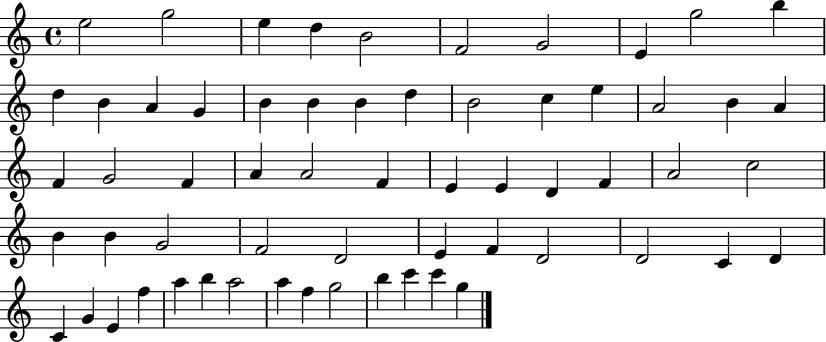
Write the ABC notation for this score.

X:1
T:
M:C
L:1/8
K:C
e4 g4 | e2 d2 B4 | F4 G4 | E2 g4 b2 |
d2 B2 A2 G2 | B2 B2 B2 d2 | B4 c2 e2 | A4 B2 A2 |
F2 G4 F2 | A2 A4 F2 | E2 E2 D2 F2 | A4 c4 |
B2 B2 G4 | F4 D4 | E2 F2 D4 | D4 C2 D2 |
C2 G2 E2 f2 | a2 b2 a4 | a2 f2 g4 | b2 c'2 c'2 g2 |]